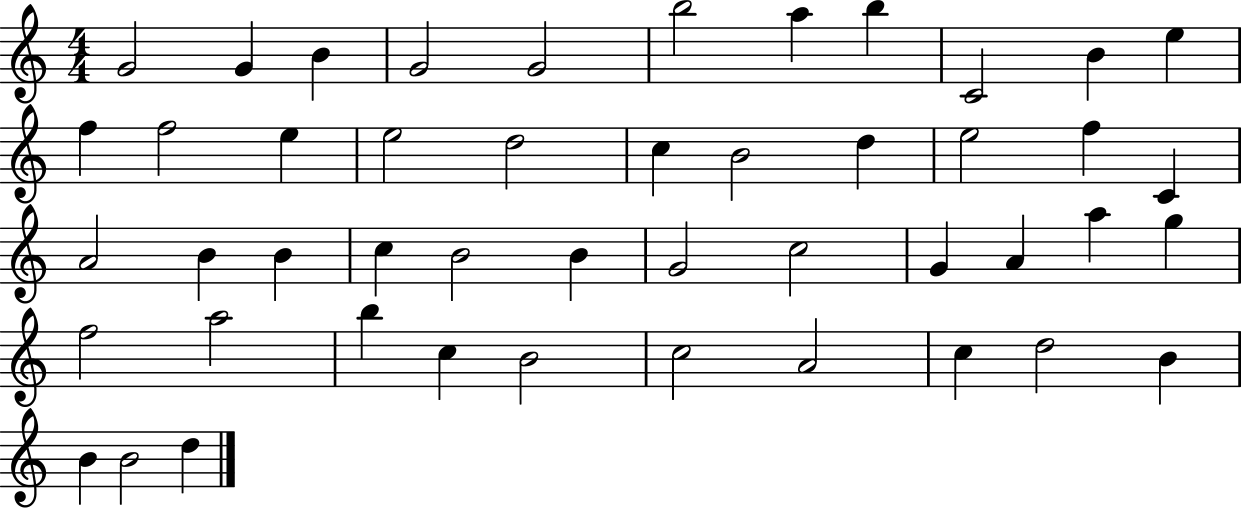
G4/h G4/q B4/q G4/h G4/h B5/h A5/q B5/q C4/h B4/q E5/q F5/q F5/h E5/q E5/h D5/h C5/q B4/h D5/q E5/h F5/q C4/q A4/h B4/q B4/q C5/q B4/h B4/q G4/h C5/h G4/q A4/q A5/q G5/q F5/h A5/h B5/q C5/q B4/h C5/h A4/h C5/q D5/h B4/q B4/q B4/h D5/q